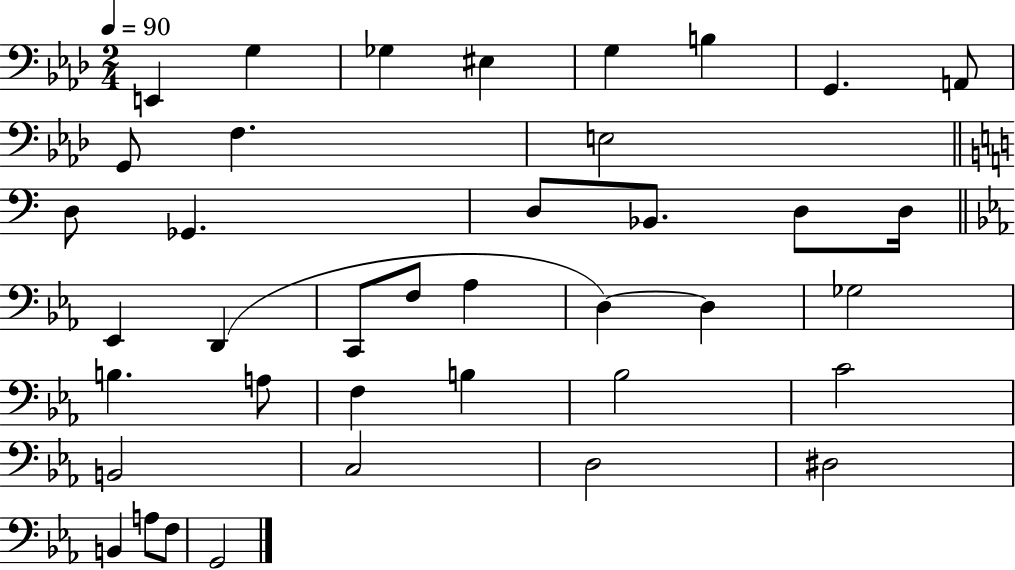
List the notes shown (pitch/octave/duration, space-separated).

E2/q G3/q Gb3/q E#3/q G3/q B3/q G2/q. A2/e G2/e F3/q. E3/h D3/e Gb2/q. D3/e Bb2/e. D3/e D3/s Eb2/q D2/q C2/e F3/e Ab3/q D3/q D3/q Gb3/h B3/q. A3/e F3/q B3/q Bb3/h C4/h B2/h C3/h D3/h D#3/h B2/q A3/e F3/e G2/h